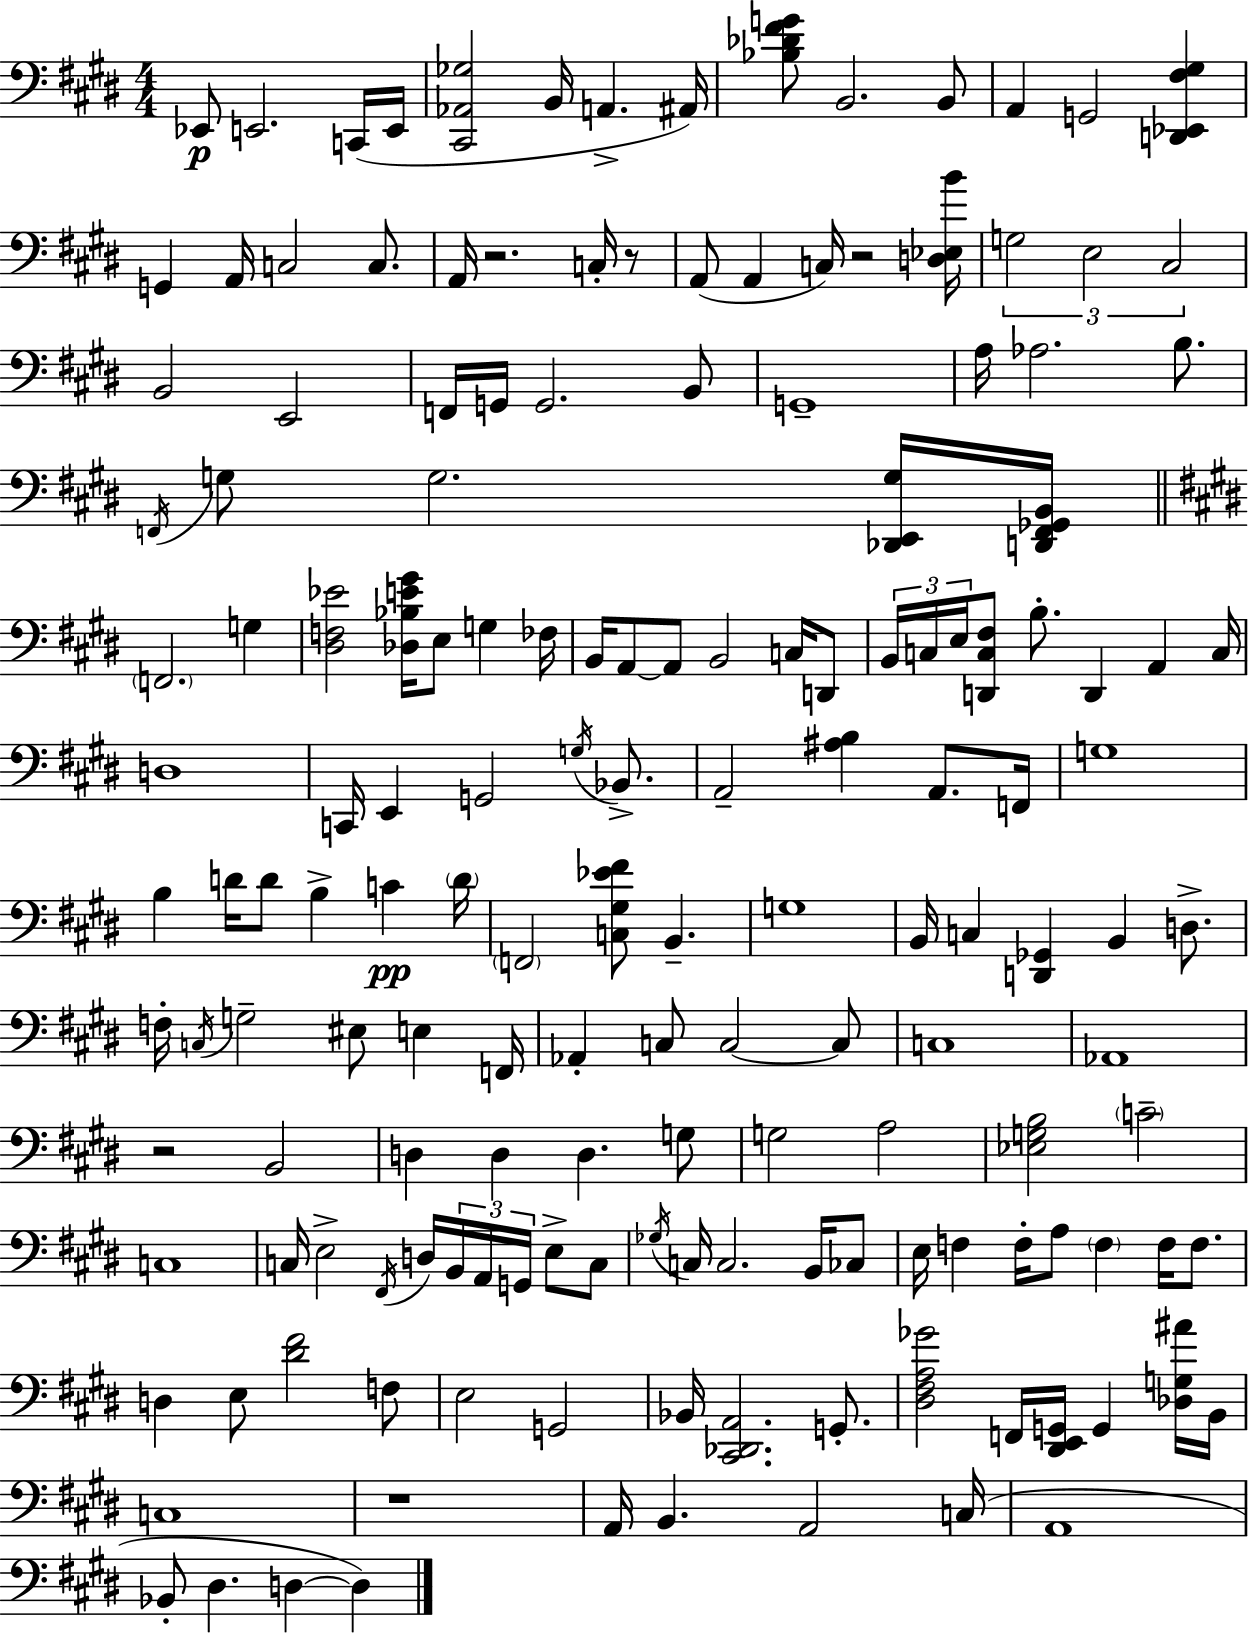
{
  \clef bass
  \numericTimeSignature
  \time 4/4
  \key e \major
  ees,8\p e,2. c,16( e,16 | <cis, aes, ges>2 b,16 a,4.-> ais,16) | <bes des' fis' g'>8 b,2. b,8 | a,4 g,2 <d, ees, fis gis>4 | \break g,4 a,16 c2 c8. | a,16 r2. c16-. r8 | a,8( a,4 c16) r2 <d ees b'>16 | \tuplet 3/2 { g2 e2 cis2 } | \break b,2 e,2 | f,16 g,16 g,2. b,8 | g,1-- | a16 aes2. b8. | \break \acciaccatura { f,16 } g8 g2. <des, e, g>16 <d, f, ges, b,>16 | \bar "||" \break \key e \major \parenthesize f,2. g4 | <dis f ees'>2 <des bes e' gis'>16 e8 g4 fes16 | b,16 a,8~ a,8 b,2 c16 d,8 | \tuplet 3/2 { b,16 c16 e16 } <d, c fis>8 b8.-. d,4 a,4 c16 | \break d1 | c,16 e,4 g,2 \acciaccatura { g16 } bes,8.-> | a,2-- <ais b>4 a,8. f,16 | g1 | \break b4 d'16 d'8 b4-> c'4\pp \parenthesize d'16 | \parenthesize f,2 <c gis ees' fis'>8 b,4.-- | g1 | b,16 c4 <d, ges,>4 b,4 d8.-> | \break f16-. \acciaccatura { c16 } g2-- eis8 e4 f,16 | aes,4-. c8 c2~ c8 | c1 | aes,1 | \break r2 b,2 | d4 d4 d4. g8 | g2 a2 | <ees g b>2 \parenthesize c'2-- | \break c1 | c16 e2-> \acciaccatura { fis,16 } d16 \tuplet 3/2 { b,16 a,16 g,16 } e8-> c8 | \acciaccatura { ges16 } c16 c2. b,16 ces8 | e16 f4 f16-. a8 \parenthesize f4 f16 f8. | \break d4 e8 <dis' fis'>2 f8 | e2 g,2 | bes,16 <cis, des, a,>2. g,8.-. | <dis fis a ges'>2 f,16 <dis, e, g,>16 g,4 <des g ais'>16 b,16 | \break c1 | r1 | a,16 b,4. a,2 c16( | a,1 | \break bes,8-. dis4. d4~ d4) | \bar "|."
}